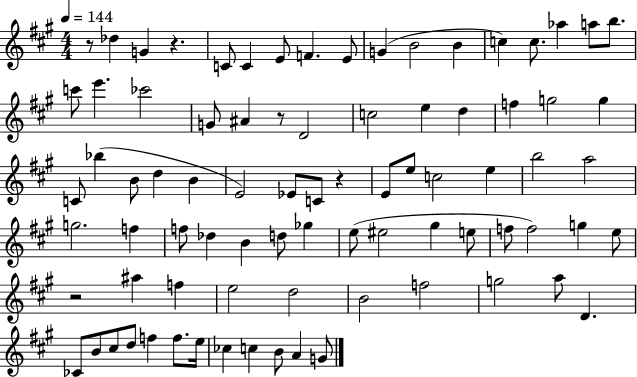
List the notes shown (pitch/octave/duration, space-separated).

R/e Db5/q G4/q R/q. C4/e C4/q E4/e F4/q. E4/e G4/q B4/h B4/q C5/q C5/e. Ab5/q A5/e B5/e. C6/e E6/q. Cb6/h G4/e A#4/q R/e D4/h C5/h E5/q D5/q F5/q G5/h G5/q C4/e Bb5/q B4/e D5/q B4/q E4/h Eb4/e C4/e R/q E4/e E5/e C5/h E5/q B5/h A5/h G5/h. F5/q F5/e Db5/q B4/q D5/e Gb5/q E5/e E#5/h G#5/q E5/e F5/e F5/h G5/q E5/e R/h A#5/q F5/q E5/h D5/h B4/h F5/h G5/h A5/e D4/q. Cb4/e B4/e C#5/e D5/e F5/q F5/e. E5/s Cb5/q C5/q B4/e A4/q G4/e